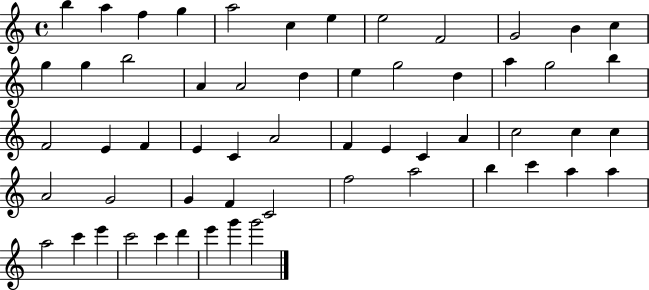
X:1
T:
M:C
L:1/8
K:C
b2 a2 f2 g2 | a4 c2 e2 | e4 F4 | G4 B2 c2 |
g2 g2 b4 | A2 A4 d2 | e2 g4 d2 | a2 g4 b2 |
F4 E2 F2 | E2 C2 A4 | F2 E2 C2 A2 | c4 c2 c2 |
A4 G4 | G2 F2 C4 | f4 a4 | b2 c'2 a2 a2 |
a4 c'2 e'2 | c'4 c'2 d'2 | e'2 g'2 g'4 |]